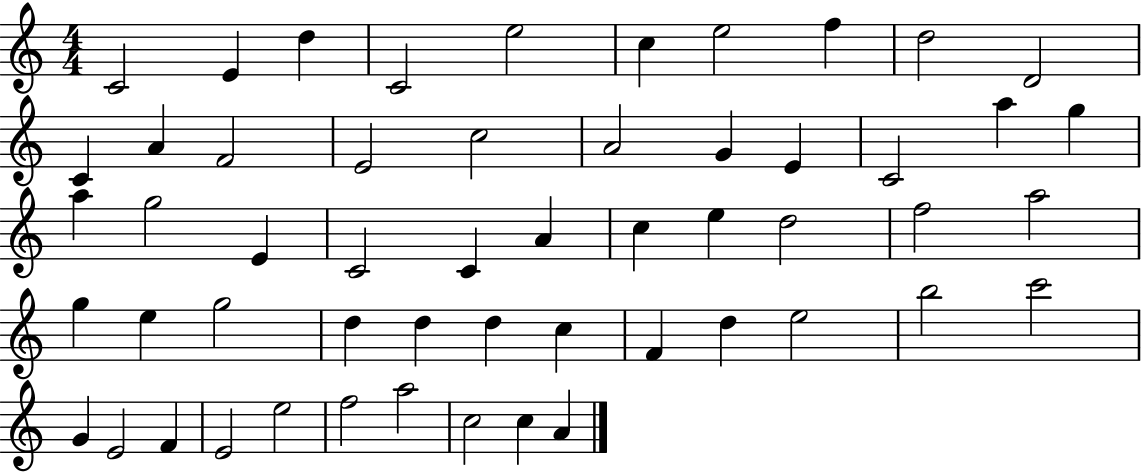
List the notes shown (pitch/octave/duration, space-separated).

C4/h E4/q D5/q C4/h E5/h C5/q E5/h F5/q D5/h D4/h C4/q A4/q F4/h E4/h C5/h A4/h G4/q E4/q C4/h A5/q G5/q A5/q G5/h E4/q C4/h C4/q A4/q C5/q E5/q D5/h F5/h A5/h G5/q E5/q G5/h D5/q D5/q D5/q C5/q F4/q D5/q E5/h B5/h C6/h G4/q E4/h F4/q E4/h E5/h F5/h A5/h C5/h C5/q A4/q